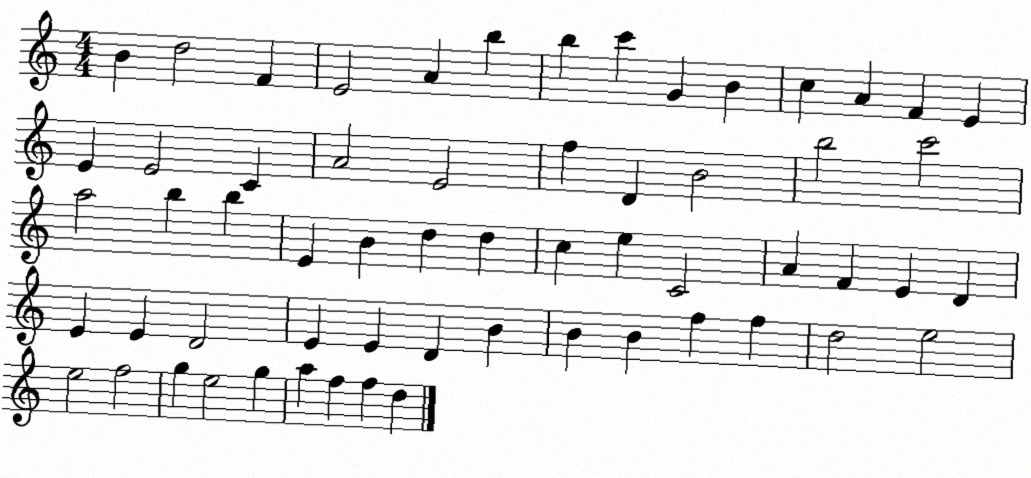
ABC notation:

X:1
T:
M:4/4
L:1/8
K:C
B2 d4 F2 | E4 A2 b2 | b2 c'2 G2 B2 | c2 A2 F2 E2 |
E2 E4 C2 | A4 E4 | f2 D2 B4 | b4 c'4 |
a4 b2 b2 | E2 B2 d2 d2 | c2 e2 C4 | A2 F2 E2 D2 |
E2 E2 D4 | E2 E2 D2 B2 | B2 B2 f2 f2 | d4 e4 |
e4 f4 | g2 e4 g2 | a2 f2 f2 d2 |]